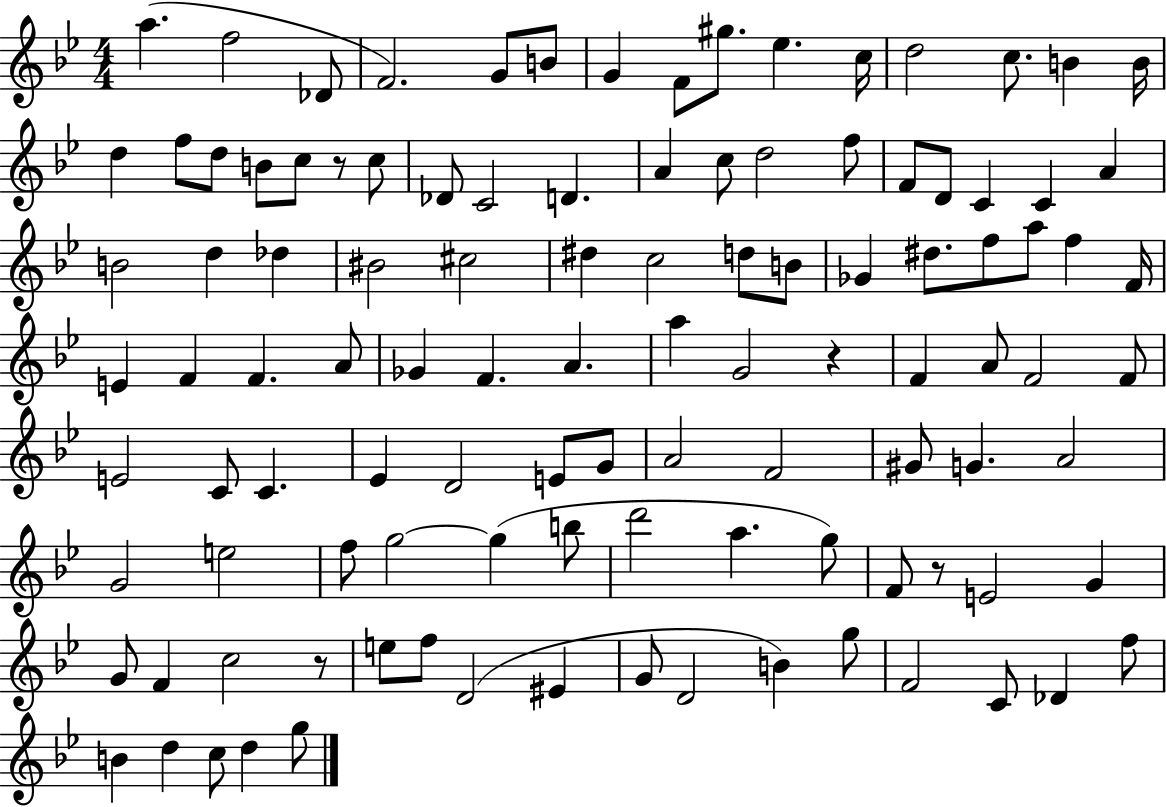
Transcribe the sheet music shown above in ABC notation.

X:1
T:
M:4/4
L:1/8
K:Bb
(a3 f4 _D | F6) G =B | G2 F ^g3/2 e3 c/2 | d4 c3/2 =B2 =B/2 |
d2 f d =B c z c | _D C4 =D3 | A2 c d4 f | F D C2 C2 A2 |
=B4 d2 _d2 | ^B4 ^c4 | ^d2 c4 =d =B | _G2 ^d3/2 f a f2 F/2 |
=E2 F2 F3 A | _G2 F3 A3 | a2 G4 z2 | F2 A F4 F |
=E4 C C3 | E2 D4 =E G | A4 F4 | ^G =G3 A4 |
G4 =e4 | f g4- (g2 =b | d'4 a3 g) | F z =E4 G2 |
G F2 c4 z | =e f (D4 ^E2 | G D4 =B2) g | F4 C _D2 f |
=B2 d2 c d2 g |]